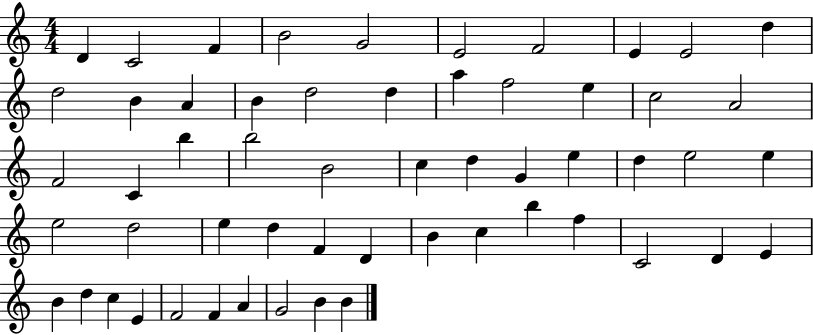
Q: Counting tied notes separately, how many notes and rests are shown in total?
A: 56